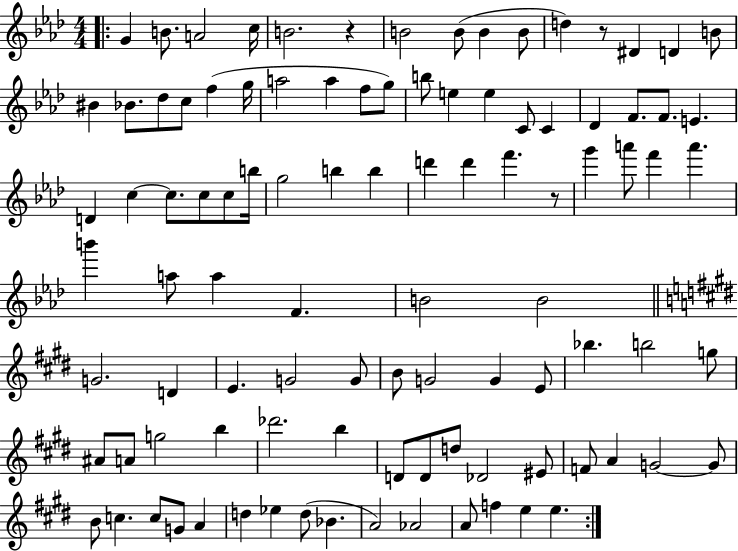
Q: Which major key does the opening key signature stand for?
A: Ab major